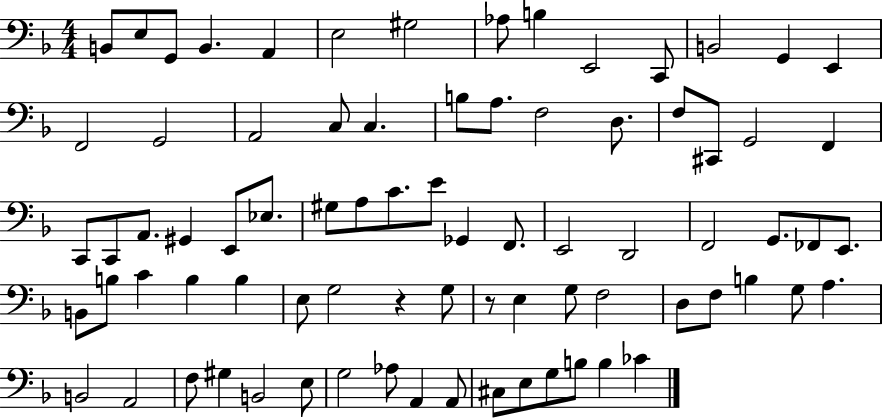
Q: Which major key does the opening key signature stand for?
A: F major